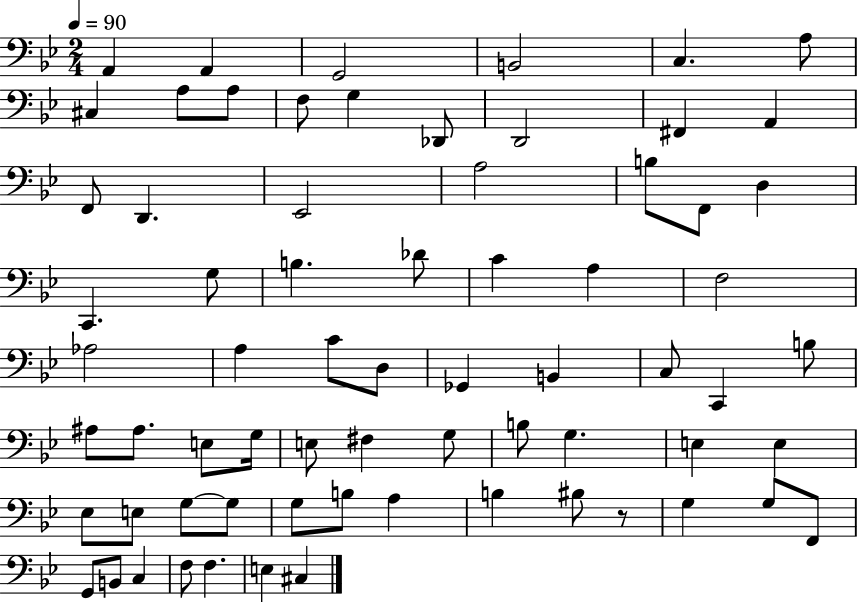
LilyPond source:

{
  \clef bass
  \numericTimeSignature
  \time 2/4
  \key bes \major
  \tempo 4 = 90
  a,4 a,4 | g,2 | b,2 | c4. a8 | \break cis4 a8 a8 | f8 g4 des,8 | d,2 | fis,4 a,4 | \break f,8 d,4. | ees,2 | a2 | b8 f,8 d4 | \break c,4. g8 | b4. des'8 | c'4 a4 | f2 | \break aes2 | a4 c'8 d8 | ges,4 b,4 | c8 c,4 b8 | \break ais8 ais8. e8 g16 | e8 fis4 g8 | b8 g4. | e4 e4 | \break ees8 e8 g8~ g8 | g8 b8 a4 | b4 bis8 r8 | g4 g8 f,8 | \break g,8 b,8 c4 | f8 f4. | e4 cis4 | \bar "|."
}